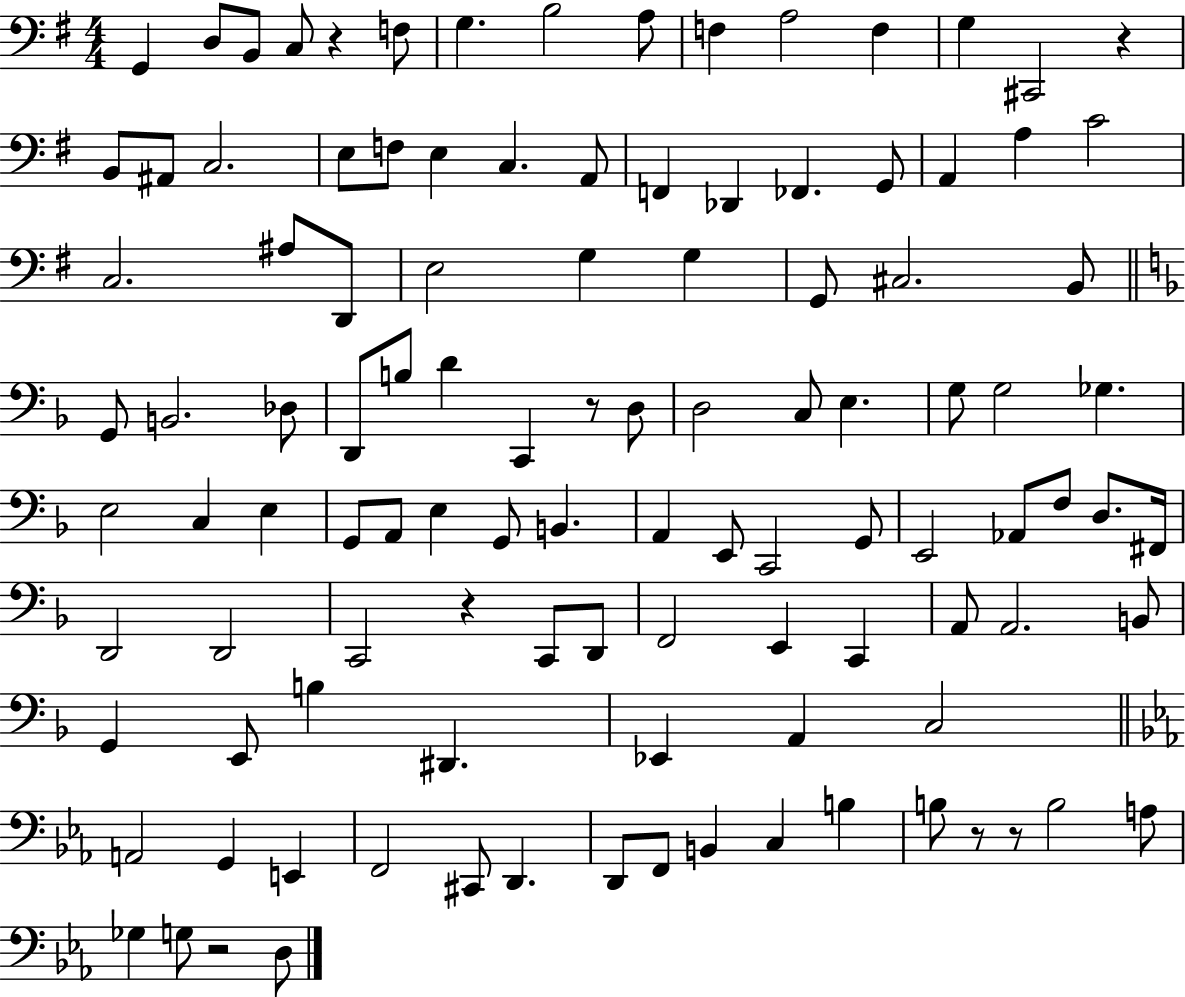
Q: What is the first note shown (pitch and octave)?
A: G2